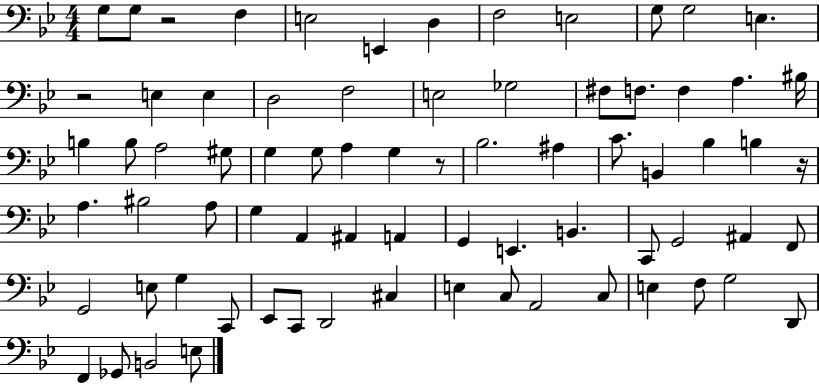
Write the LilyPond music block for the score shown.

{
  \clef bass
  \numericTimeSignature
  \time 4/4
  \key bes \major
  g8 g8 r2 f4 | e2 e,4 d4 | f2 e2 | g8 g2 e4. | \break r2 e4 e4 | d2 f2 | e2 ges2 | fis8 f8. f4 a4. bis16 | \break b4 b8 a2 gis8 | g4 g8 a4 g4 r8 | bes2. ais4 | c'8. b,4 bes4 b4 r16 | \break a4. bis2 a8 | g4 a,4 ais,4 a,4 | g,4 e,4. b,4. | c,8 g,2 ais,4 f,8 | \break g,2 e8 g4 c,8 | ees,8 c,8 d,2 cis4 | e4 c8 a,2 c8 | e4 f8 g2 d,8 | \break f,4 ges,8 b,2 e8 | \bar "|."
}